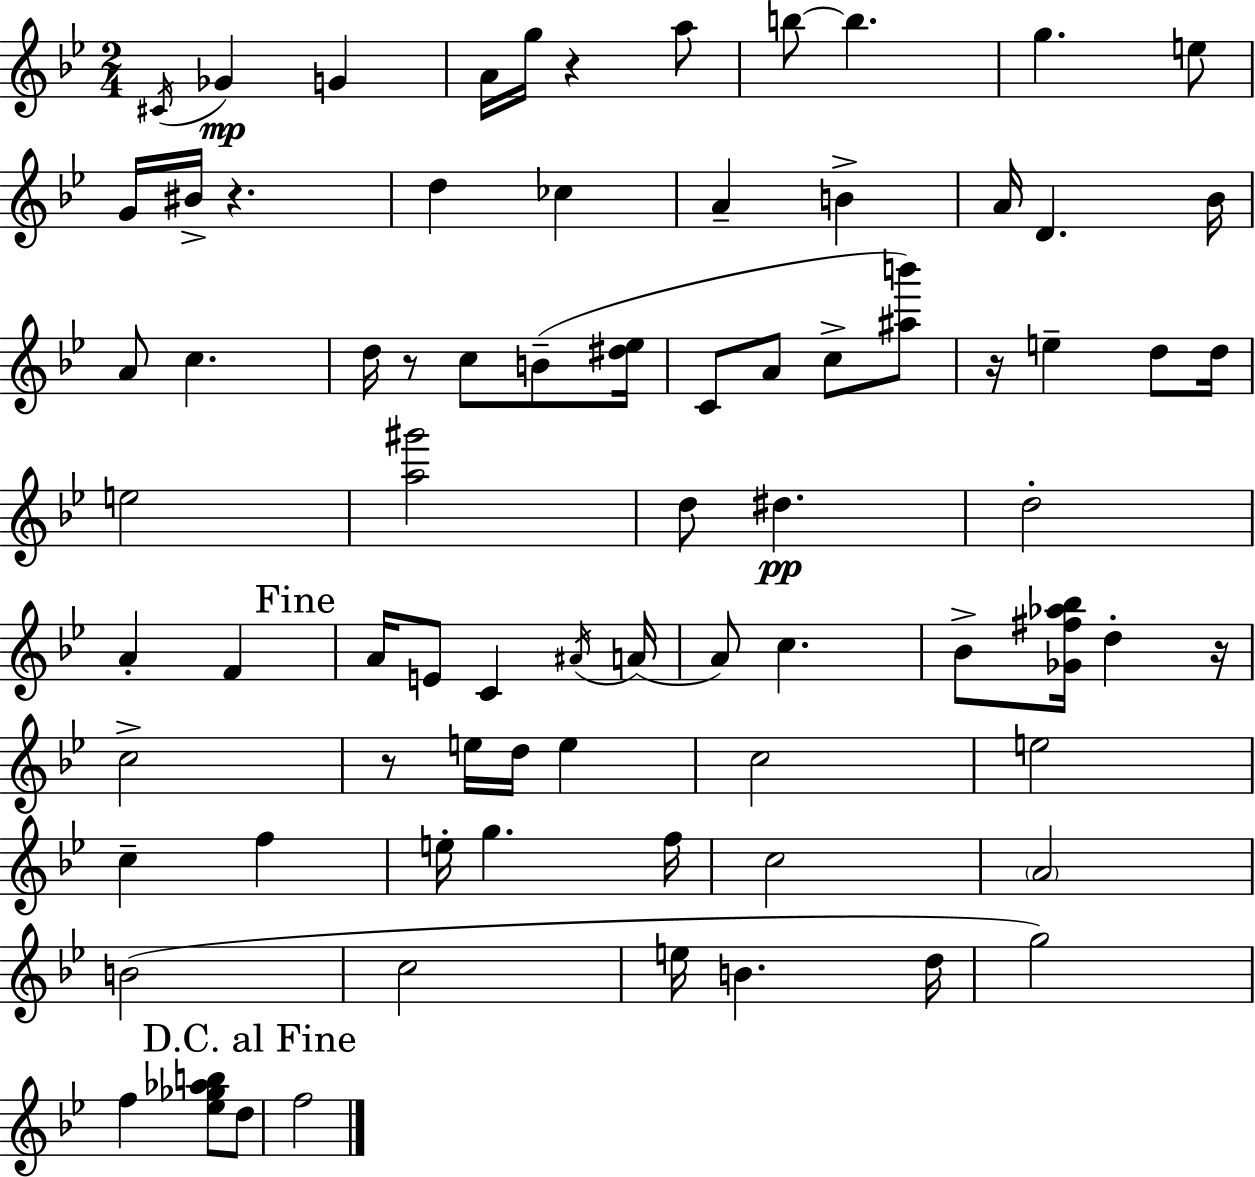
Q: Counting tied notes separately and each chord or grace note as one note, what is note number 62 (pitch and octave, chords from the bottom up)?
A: A4